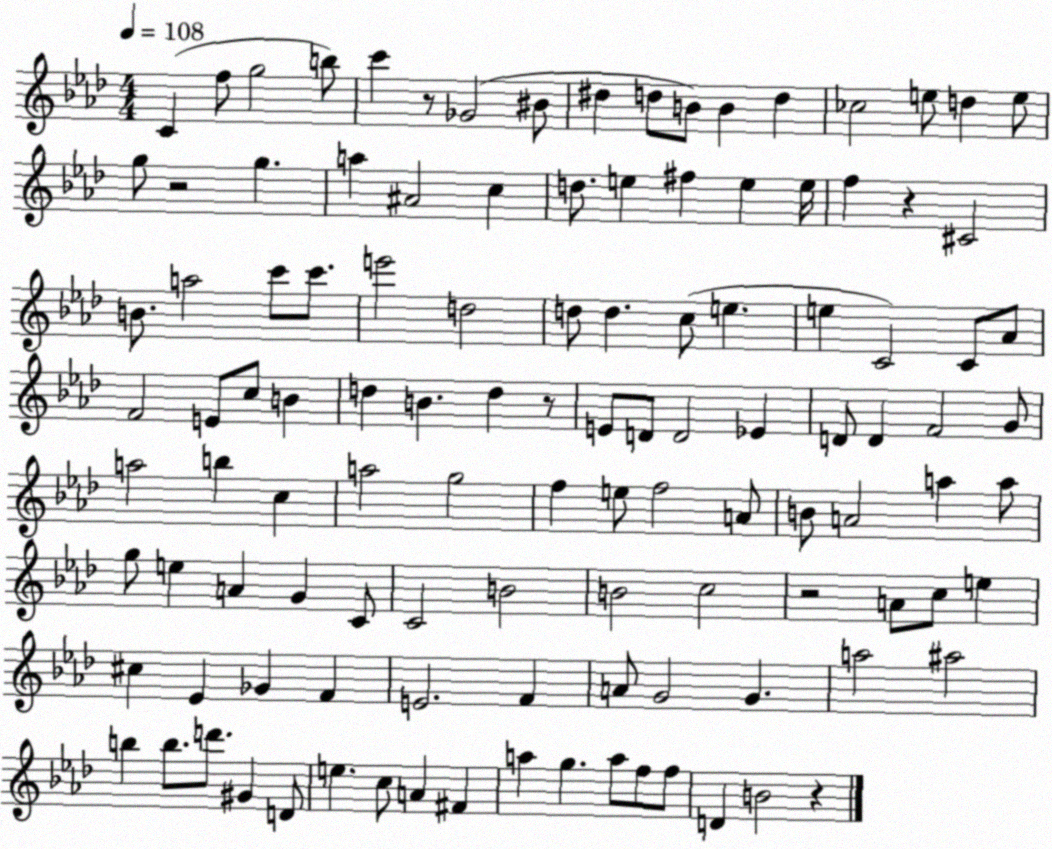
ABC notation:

X:1
T:
M:4/4
L:1/8
Q:1/4=108
K:Ab
(C2 f g4 =b) | c'2 z (_G4 ^B | ^d2 =d =B) =B2 =d2 | _c4 =e =d2 =e |
g z4 g3 | =a2 ^A4 c2 | =d3/2 =e2 ^f2 =e2 =e/2 | f2 z2 ^C4 |
=B3/2 =a4 c' c'3/2 | =e'4 =d4 | =d =d3 (c =e3 | =e2 C4) C A |
F4 =E c =B2 | =d2 =B3 =d2 z | =E =D =D4 _E2 | =D =D2 F4 G |
=a4 =b2 c2 | =a4 g4 | f2 =e f4 =A | =B =A4 =a2 =a |
g =e2 =A2 G2 C | C4 =B4 | =B4 c4 | z4 =A c =e2 |
^c2 E2 _G2 F2 | =E6 F2 | =A G4 G3 | =a4 ^a4 |
=b2 =b3/2 =d'3/2 ^G2 =D | =e3 c =A2 ^F2 | =a2 g3 =a f f | =D2 =B4 z2 |]